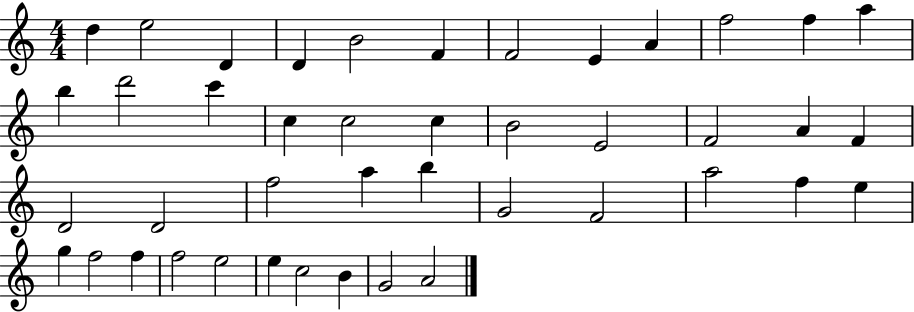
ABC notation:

X:1
T:
M:4/4
L:1/8
K:C
d2 e4 D2 | D2 B4 F2 | F4 E2 A2 | f4 f2 a2 |
b2 d'4 c'2 | c2 c4 c2 | B4 E4 | F4 A2 F2 |
D4 D4 | f4 a2 b2 | G4 F4 | a4 f2 e2 |
g2 f4 f2 | f4 e4 | e2 c4 B2 | G4 A4 |]